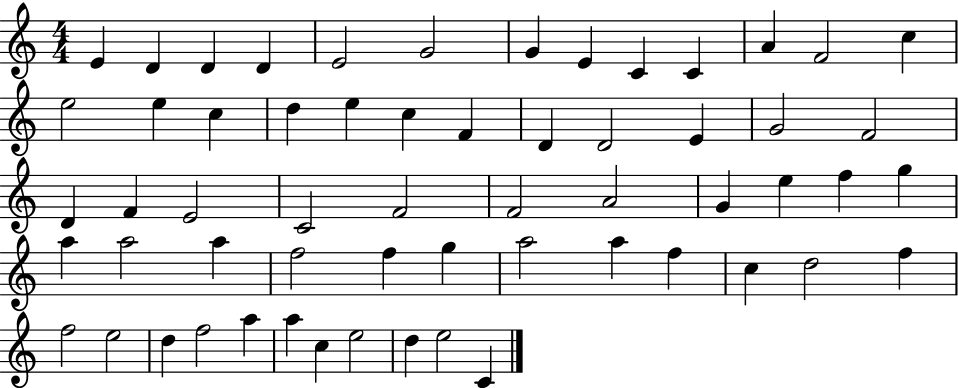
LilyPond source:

{
  \clef treble
  \numericTimeSignature
  \time 4/4
  \key c \major
  e'4 d'4 d'4 d'4 | e'2 g'2 | g'4 e'4 c'4 c'4 | a'4 f'2 c''4 | \break e''2 e''4 c''4 | d''4 e''4 c''4 f'4 | d'4 d'2 e'4 | g'2 f'2 | \break d'4 f'4 e'2 | c'2 f'2 | f'2 a'2 | g'4 e''4 f''4 g''4 | \break a''4 a''2 a''4 | f''2 f''4 g''4 | a''2 a''4 f''4 | c''4 d''2 f''4 | \break f''2 e''2 | d''4 f''2 a''4 | a''4 c''4 e''2 | d''4 e''2 c'4 | \break \bar "|."
}